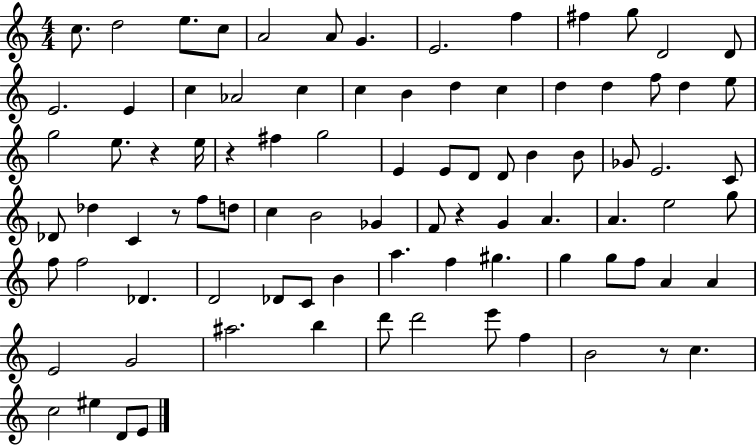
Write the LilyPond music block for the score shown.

{
  \clef treble
  \numericTimeSignature
  \time 4/4
  \key c \major
  c''8. d''2 e''8. c''8 | a'2 a'8 g'4. | e'2. f''4 | fis''4 g''8 d'2 d'8 | \break e'2. e'4 | c''4 aes'2 c''4 | c''4 b'4 d''4 c''4 | d''4 d''4 f''8 d''4 e''8 | \break g''2 e''8. r4 e''16 | r4 fis''4 g''2 | e'4 e'8 d'8 d'8 b'4 b'8 | ges'8 e'2. c'8 | \break des'8 des''4 c'4 r8 f''8 d''8 | c''4 b'2 ges'4 | f'8 r4 g'4 a'4. | a'4. e''2 g''8 | \break f''8 f''2 des'4. | d'2 des'8 c'8 b'4 | a''4. f''4 gis''4. | g''4 g''8 f''8 a'4 a'4 | \break e'2 g'2 | ais''2. b''4 | d'''8 d'''2 e'''8 f''4 | b'2 r8 c''4. | \break c''2 eis''4 d'8 e'8 | \bar "|."
}